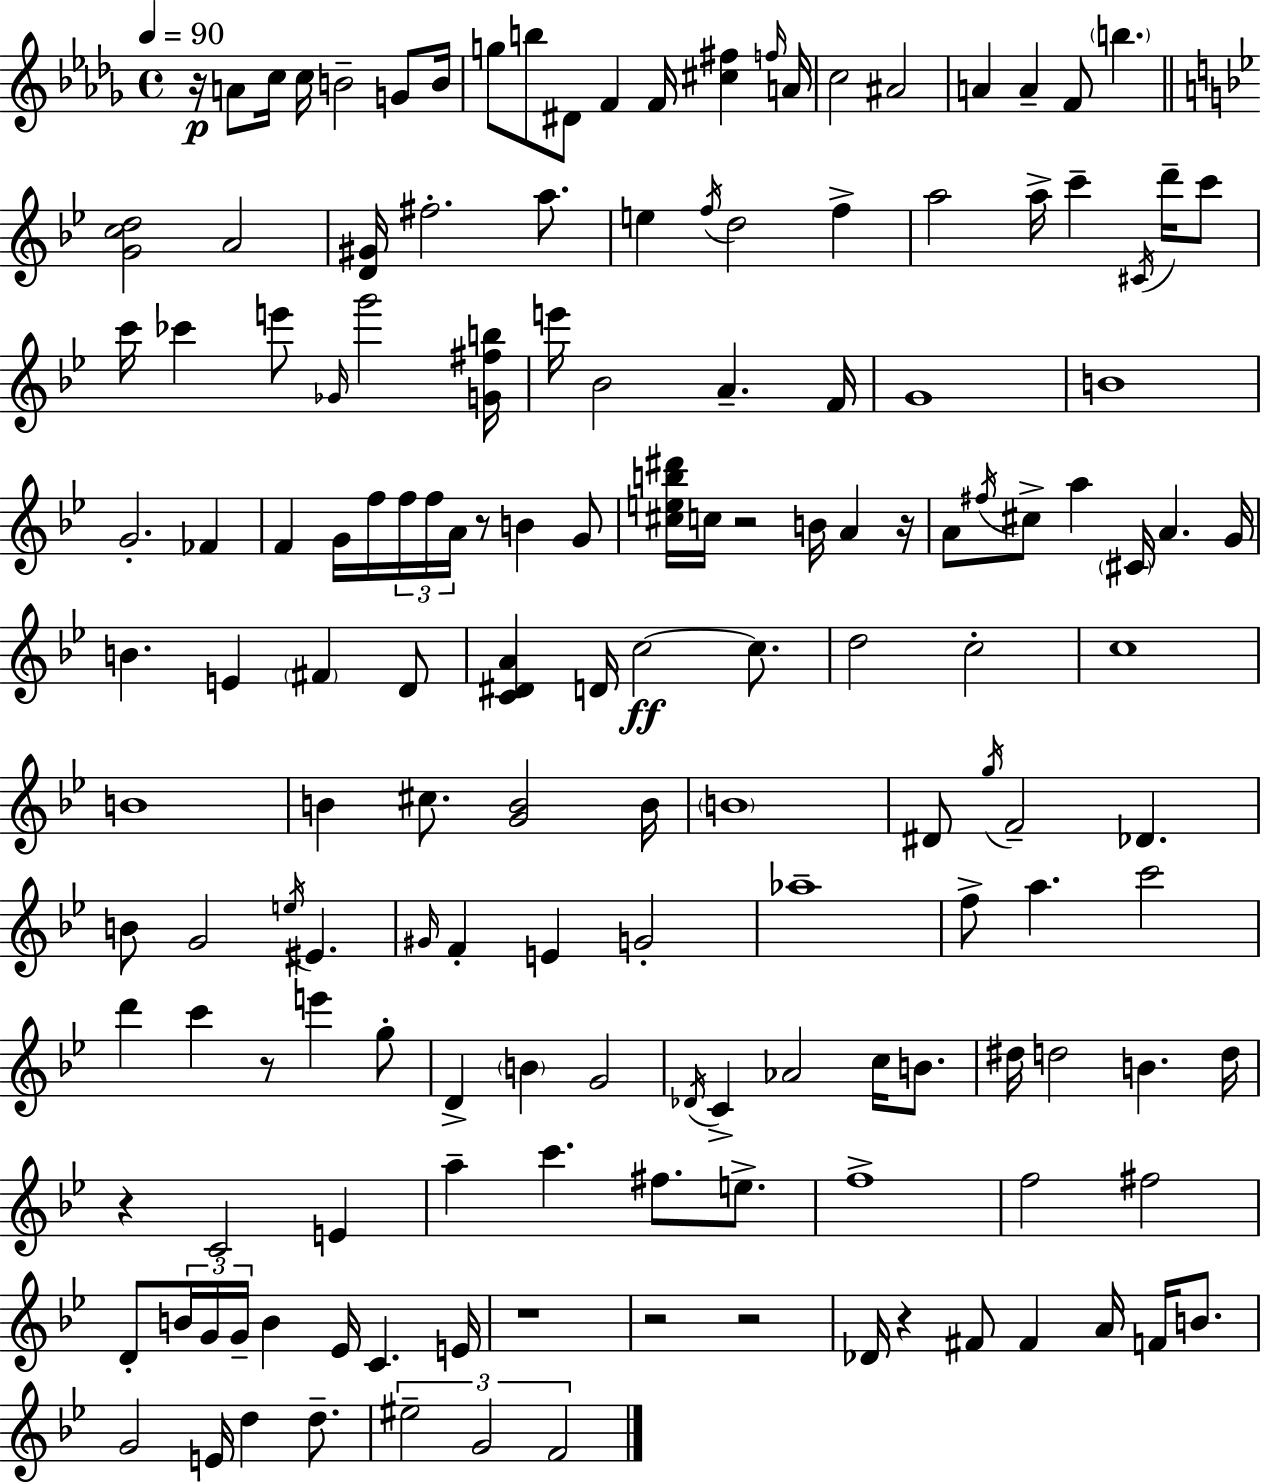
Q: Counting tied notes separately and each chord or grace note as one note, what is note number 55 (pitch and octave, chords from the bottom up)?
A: A4